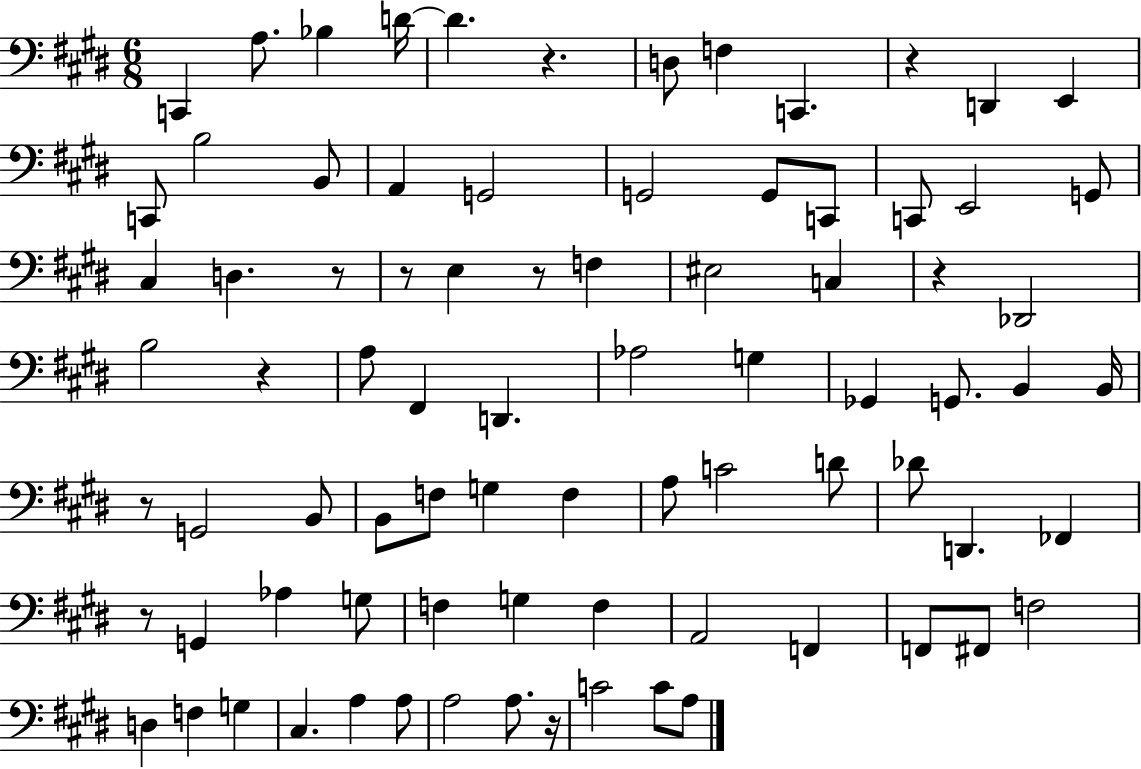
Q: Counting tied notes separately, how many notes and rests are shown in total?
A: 82